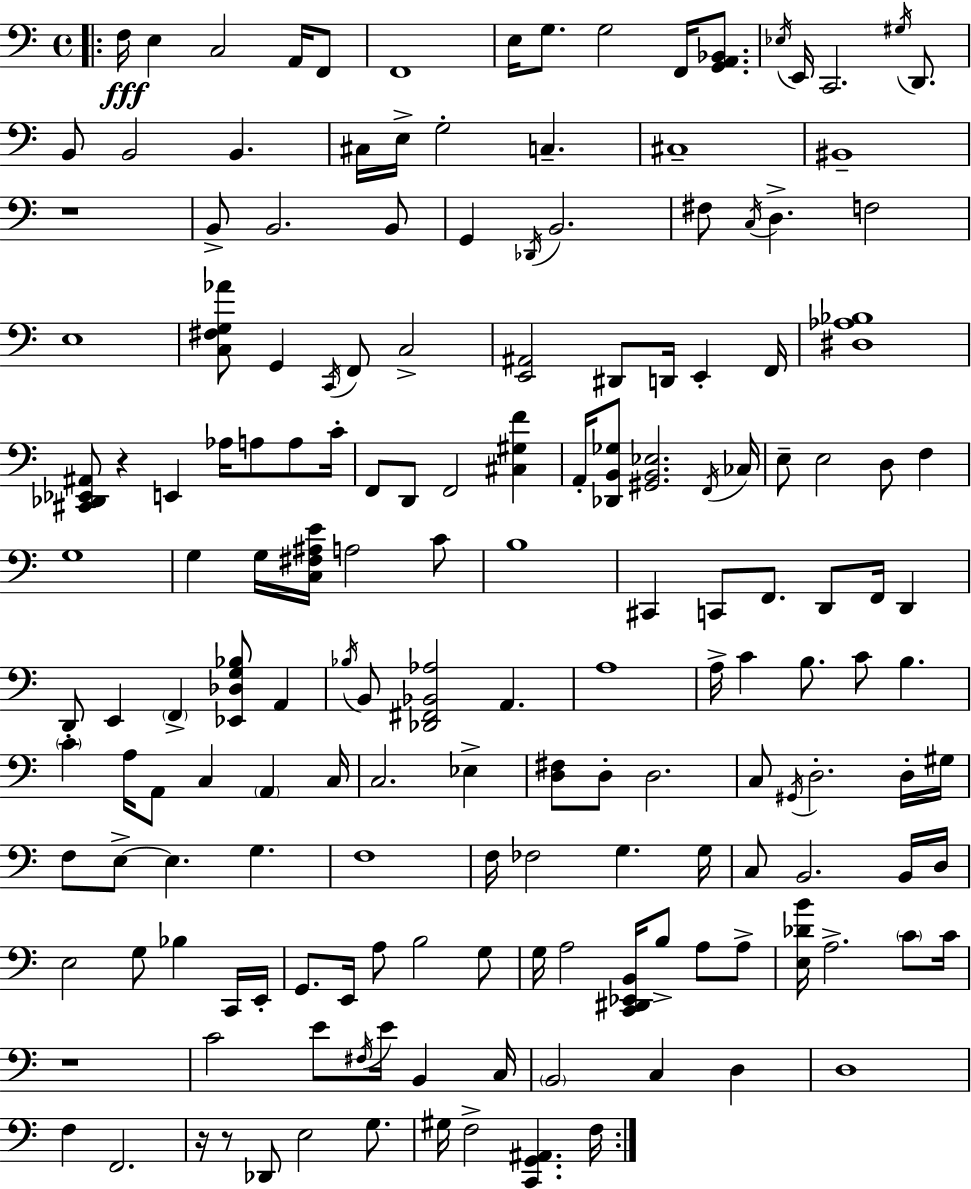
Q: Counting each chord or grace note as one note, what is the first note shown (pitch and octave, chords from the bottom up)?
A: F3